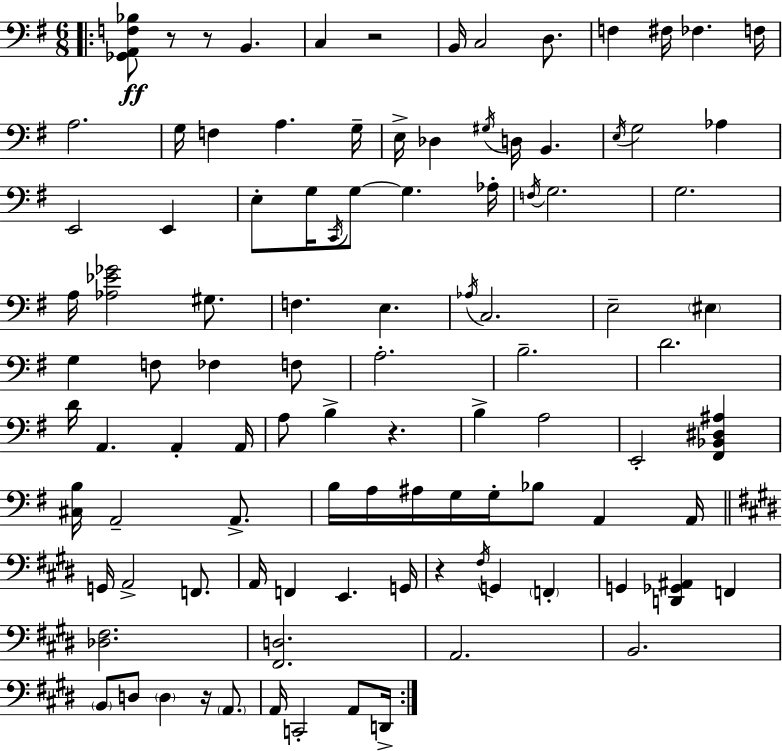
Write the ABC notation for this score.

X:1
T:
M:6/8
L:1/8
K:G clef=bass
|: !ff![_G,,A,,=F,_B,] z z =B,,3 | C,2 z4 | B,,/2 C,4 D,3/2 | =F,2 ^F,/2 _F,3 =F,/2 |
A,6 | G,/2 =F,2 A,3 !tenuto!G,/2 | !accent!E,/2 _D,2 {/^G,/2} =D,/2 B,,3 | {/E,/2} G,4 _A,2 |
E,,4 E,,2 | .E, G,/2 {/C,,/2} G,- G,3 ._A,/2 | {/=F,/2} G,6 | G,6 |
A,/2 [_A,_E_G]4 ^G,3/2 | =F,3 E,3 | {/_A,/2} C,6 | !tenuto!E,4 ^E,2 |
G,2 =F, _F,2 =F, | .A,6 | !tenuto!B,6 | D6 |
D/2 A,,3 .A,,2 A,,/2 | A, !accent!B,2 z3 | !accent!B,2 A,4 | .E,,4 [F,,_B,,^D,^A,]2 |
[^C,B,]/2 !tenuto!A,,4 !accent!A,,3/2 | B,/2 A,/2 ^A,/2 G,/2 .G,/2 _B, =A,,2 =A,,/2 ||
K:E clef=bass
=G,,/2 !accent!A,,4 =F,,3/2 | A,,/2 =F,,2 E,,3 =G,,/2 | z2 {/F,/2} =G,,2 .=F,,2 | =G,,2 [=D,,_G,,^A,,]2 =F,,2 |
[_D,F,]6 | [F,,=D,]6 | A,,6 | B,,6 |
B,, =D, =D,2 z/2 A,,3/2 | A,,/2 .=C,,4 A,, !accent!=D,,/2 :|